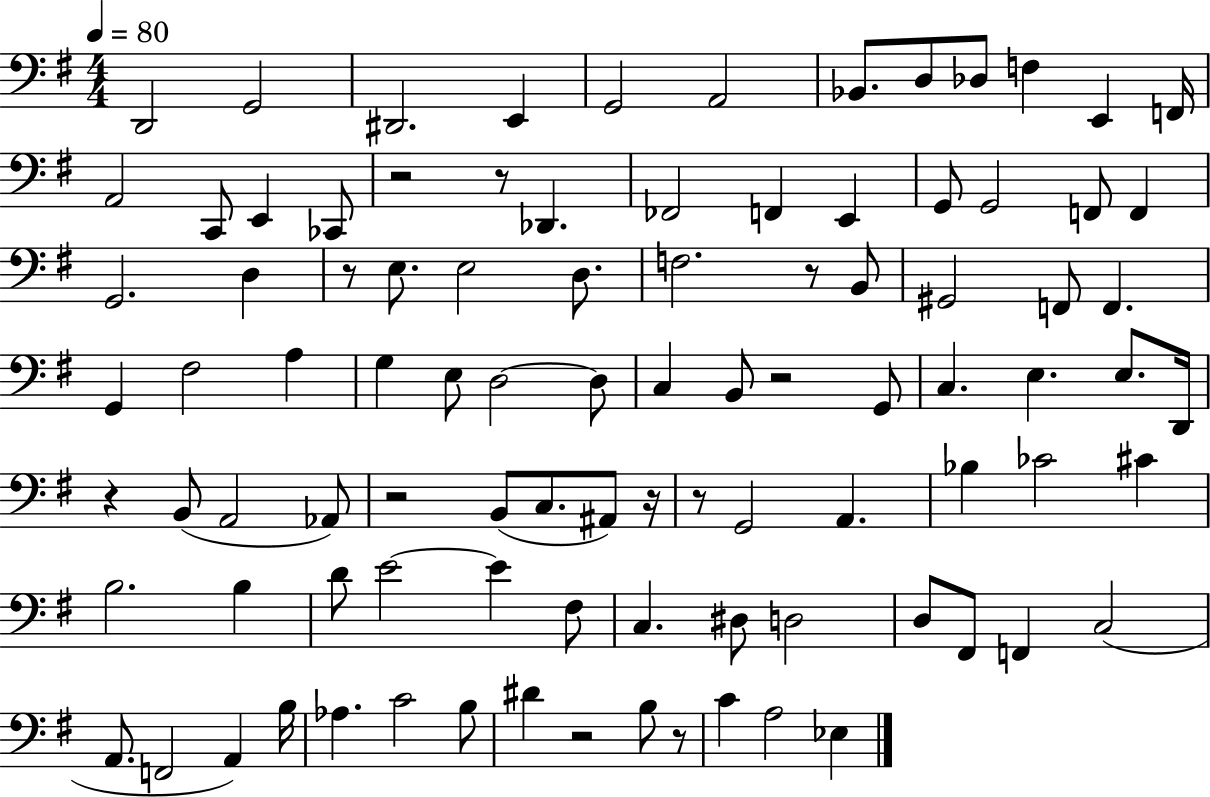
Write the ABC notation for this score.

X:1
T:
M:4/4
L:1/8
Q:1/4=80
K:G clef=bass
D,,4 G,,4 | ^D,,6 E,,2 | G,,4 A,,4 | _B,,3/2 D, _D, =F,2 E,,2 =F,,/2 |
A,,4 C,, E,,2 _C,, | z4 z _D,,3 | _F,,4 =F,,2 E,,2 | G,, G,,4 =F,, =F,,2 |
G,,6 D,2 | z E,3/2 E,4 D,3/2 | =F,6 z B,, | ^G,,4 =F,, =F,,3 |
G,,2 F,4 A,2 | G,2 E, D,4- D, | C,2 B,, z4 G,, | C,3 E,3 E,3/2 D,,/2 |
z2 (B,, A,,4 _A,,) | z4 (B,, C,3/2 ^A,,) z/2 | z G,,4 A,,3 | _B,2 _C4 ^C2 |
B,6 B,2 | D E4- E2 F, | C,3 ^D, =D,4 | D, F,, =F,,2 (C,4 |
A,,3/2 =F,,4 A,,2) B,/2 | _A,3 C4 B, | ^D2 z4 B, z | C2 A,4 _E,2 |]